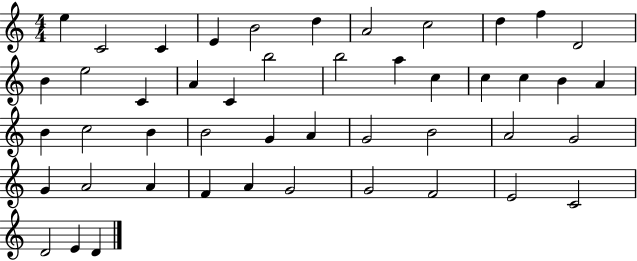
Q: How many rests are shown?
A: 0